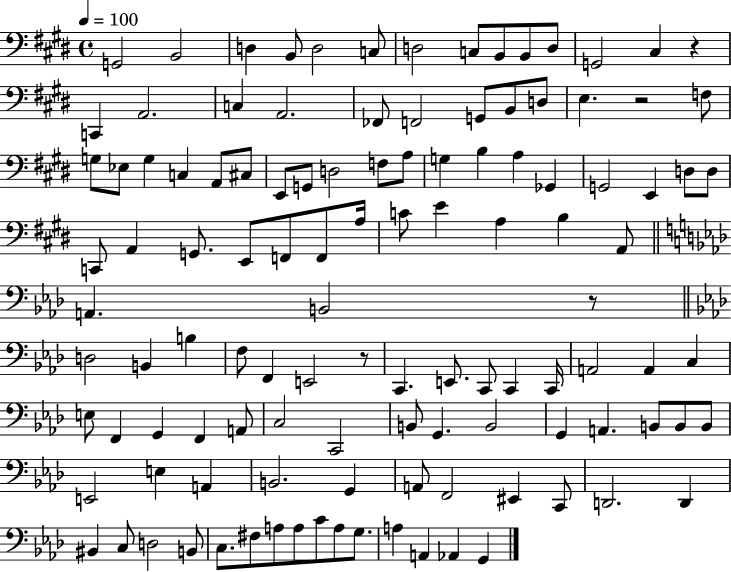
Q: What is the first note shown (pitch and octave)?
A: G2